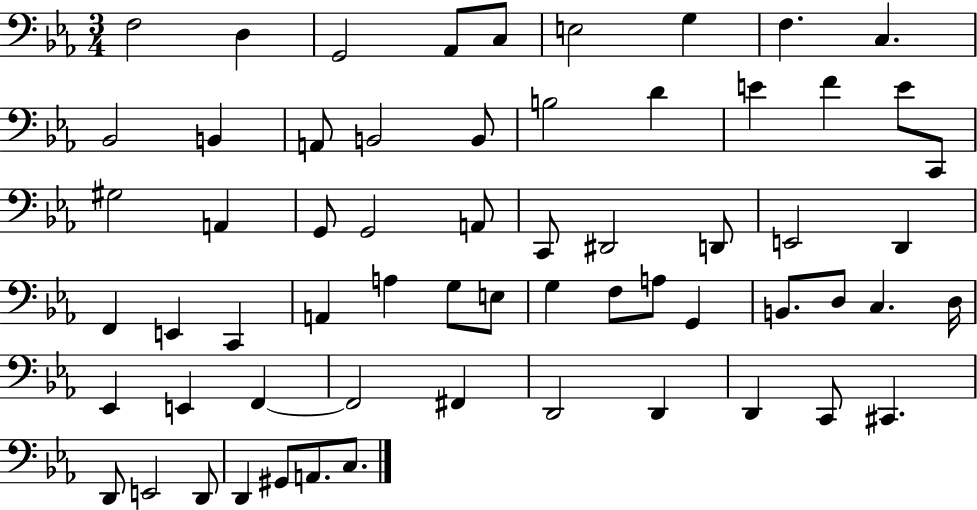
X:1
T:
M:3/4
L:1/8
K:Eb clef=bass
F,4 D,2 | G,,4 A,, C, | =E,4 G,2 | F,3 C,3 |
B,,4 =B,,2 | =A,, =B,,4 =B,, | =B,4 D2 | =E2 F2 =E C,, |
^G,4 =A,,2 | G,, G,,4 =A,, | C,, ^D,,4 =D,, | =E,,4 D,,2 |
F,,2 =E,,2 C,,2 | =A,,2 =A,2 G, =E, | G,2 F, =A, G,,2 | =B,,3/2 D, C,3 D,/2 |
E,,2 =E,,2 F,,2- | F,,4 ^F,,2 | D,,4 D,,2 | D,,2 C,, ^C,,3 |
D,, =E,,4 D,, | D,,2 ^G,, =A,,3/2 C,3/2 |]